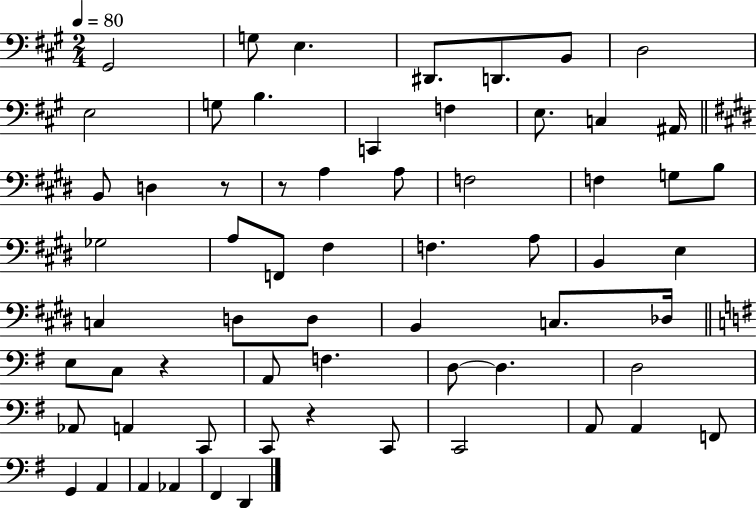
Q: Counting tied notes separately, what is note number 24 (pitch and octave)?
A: Gb3